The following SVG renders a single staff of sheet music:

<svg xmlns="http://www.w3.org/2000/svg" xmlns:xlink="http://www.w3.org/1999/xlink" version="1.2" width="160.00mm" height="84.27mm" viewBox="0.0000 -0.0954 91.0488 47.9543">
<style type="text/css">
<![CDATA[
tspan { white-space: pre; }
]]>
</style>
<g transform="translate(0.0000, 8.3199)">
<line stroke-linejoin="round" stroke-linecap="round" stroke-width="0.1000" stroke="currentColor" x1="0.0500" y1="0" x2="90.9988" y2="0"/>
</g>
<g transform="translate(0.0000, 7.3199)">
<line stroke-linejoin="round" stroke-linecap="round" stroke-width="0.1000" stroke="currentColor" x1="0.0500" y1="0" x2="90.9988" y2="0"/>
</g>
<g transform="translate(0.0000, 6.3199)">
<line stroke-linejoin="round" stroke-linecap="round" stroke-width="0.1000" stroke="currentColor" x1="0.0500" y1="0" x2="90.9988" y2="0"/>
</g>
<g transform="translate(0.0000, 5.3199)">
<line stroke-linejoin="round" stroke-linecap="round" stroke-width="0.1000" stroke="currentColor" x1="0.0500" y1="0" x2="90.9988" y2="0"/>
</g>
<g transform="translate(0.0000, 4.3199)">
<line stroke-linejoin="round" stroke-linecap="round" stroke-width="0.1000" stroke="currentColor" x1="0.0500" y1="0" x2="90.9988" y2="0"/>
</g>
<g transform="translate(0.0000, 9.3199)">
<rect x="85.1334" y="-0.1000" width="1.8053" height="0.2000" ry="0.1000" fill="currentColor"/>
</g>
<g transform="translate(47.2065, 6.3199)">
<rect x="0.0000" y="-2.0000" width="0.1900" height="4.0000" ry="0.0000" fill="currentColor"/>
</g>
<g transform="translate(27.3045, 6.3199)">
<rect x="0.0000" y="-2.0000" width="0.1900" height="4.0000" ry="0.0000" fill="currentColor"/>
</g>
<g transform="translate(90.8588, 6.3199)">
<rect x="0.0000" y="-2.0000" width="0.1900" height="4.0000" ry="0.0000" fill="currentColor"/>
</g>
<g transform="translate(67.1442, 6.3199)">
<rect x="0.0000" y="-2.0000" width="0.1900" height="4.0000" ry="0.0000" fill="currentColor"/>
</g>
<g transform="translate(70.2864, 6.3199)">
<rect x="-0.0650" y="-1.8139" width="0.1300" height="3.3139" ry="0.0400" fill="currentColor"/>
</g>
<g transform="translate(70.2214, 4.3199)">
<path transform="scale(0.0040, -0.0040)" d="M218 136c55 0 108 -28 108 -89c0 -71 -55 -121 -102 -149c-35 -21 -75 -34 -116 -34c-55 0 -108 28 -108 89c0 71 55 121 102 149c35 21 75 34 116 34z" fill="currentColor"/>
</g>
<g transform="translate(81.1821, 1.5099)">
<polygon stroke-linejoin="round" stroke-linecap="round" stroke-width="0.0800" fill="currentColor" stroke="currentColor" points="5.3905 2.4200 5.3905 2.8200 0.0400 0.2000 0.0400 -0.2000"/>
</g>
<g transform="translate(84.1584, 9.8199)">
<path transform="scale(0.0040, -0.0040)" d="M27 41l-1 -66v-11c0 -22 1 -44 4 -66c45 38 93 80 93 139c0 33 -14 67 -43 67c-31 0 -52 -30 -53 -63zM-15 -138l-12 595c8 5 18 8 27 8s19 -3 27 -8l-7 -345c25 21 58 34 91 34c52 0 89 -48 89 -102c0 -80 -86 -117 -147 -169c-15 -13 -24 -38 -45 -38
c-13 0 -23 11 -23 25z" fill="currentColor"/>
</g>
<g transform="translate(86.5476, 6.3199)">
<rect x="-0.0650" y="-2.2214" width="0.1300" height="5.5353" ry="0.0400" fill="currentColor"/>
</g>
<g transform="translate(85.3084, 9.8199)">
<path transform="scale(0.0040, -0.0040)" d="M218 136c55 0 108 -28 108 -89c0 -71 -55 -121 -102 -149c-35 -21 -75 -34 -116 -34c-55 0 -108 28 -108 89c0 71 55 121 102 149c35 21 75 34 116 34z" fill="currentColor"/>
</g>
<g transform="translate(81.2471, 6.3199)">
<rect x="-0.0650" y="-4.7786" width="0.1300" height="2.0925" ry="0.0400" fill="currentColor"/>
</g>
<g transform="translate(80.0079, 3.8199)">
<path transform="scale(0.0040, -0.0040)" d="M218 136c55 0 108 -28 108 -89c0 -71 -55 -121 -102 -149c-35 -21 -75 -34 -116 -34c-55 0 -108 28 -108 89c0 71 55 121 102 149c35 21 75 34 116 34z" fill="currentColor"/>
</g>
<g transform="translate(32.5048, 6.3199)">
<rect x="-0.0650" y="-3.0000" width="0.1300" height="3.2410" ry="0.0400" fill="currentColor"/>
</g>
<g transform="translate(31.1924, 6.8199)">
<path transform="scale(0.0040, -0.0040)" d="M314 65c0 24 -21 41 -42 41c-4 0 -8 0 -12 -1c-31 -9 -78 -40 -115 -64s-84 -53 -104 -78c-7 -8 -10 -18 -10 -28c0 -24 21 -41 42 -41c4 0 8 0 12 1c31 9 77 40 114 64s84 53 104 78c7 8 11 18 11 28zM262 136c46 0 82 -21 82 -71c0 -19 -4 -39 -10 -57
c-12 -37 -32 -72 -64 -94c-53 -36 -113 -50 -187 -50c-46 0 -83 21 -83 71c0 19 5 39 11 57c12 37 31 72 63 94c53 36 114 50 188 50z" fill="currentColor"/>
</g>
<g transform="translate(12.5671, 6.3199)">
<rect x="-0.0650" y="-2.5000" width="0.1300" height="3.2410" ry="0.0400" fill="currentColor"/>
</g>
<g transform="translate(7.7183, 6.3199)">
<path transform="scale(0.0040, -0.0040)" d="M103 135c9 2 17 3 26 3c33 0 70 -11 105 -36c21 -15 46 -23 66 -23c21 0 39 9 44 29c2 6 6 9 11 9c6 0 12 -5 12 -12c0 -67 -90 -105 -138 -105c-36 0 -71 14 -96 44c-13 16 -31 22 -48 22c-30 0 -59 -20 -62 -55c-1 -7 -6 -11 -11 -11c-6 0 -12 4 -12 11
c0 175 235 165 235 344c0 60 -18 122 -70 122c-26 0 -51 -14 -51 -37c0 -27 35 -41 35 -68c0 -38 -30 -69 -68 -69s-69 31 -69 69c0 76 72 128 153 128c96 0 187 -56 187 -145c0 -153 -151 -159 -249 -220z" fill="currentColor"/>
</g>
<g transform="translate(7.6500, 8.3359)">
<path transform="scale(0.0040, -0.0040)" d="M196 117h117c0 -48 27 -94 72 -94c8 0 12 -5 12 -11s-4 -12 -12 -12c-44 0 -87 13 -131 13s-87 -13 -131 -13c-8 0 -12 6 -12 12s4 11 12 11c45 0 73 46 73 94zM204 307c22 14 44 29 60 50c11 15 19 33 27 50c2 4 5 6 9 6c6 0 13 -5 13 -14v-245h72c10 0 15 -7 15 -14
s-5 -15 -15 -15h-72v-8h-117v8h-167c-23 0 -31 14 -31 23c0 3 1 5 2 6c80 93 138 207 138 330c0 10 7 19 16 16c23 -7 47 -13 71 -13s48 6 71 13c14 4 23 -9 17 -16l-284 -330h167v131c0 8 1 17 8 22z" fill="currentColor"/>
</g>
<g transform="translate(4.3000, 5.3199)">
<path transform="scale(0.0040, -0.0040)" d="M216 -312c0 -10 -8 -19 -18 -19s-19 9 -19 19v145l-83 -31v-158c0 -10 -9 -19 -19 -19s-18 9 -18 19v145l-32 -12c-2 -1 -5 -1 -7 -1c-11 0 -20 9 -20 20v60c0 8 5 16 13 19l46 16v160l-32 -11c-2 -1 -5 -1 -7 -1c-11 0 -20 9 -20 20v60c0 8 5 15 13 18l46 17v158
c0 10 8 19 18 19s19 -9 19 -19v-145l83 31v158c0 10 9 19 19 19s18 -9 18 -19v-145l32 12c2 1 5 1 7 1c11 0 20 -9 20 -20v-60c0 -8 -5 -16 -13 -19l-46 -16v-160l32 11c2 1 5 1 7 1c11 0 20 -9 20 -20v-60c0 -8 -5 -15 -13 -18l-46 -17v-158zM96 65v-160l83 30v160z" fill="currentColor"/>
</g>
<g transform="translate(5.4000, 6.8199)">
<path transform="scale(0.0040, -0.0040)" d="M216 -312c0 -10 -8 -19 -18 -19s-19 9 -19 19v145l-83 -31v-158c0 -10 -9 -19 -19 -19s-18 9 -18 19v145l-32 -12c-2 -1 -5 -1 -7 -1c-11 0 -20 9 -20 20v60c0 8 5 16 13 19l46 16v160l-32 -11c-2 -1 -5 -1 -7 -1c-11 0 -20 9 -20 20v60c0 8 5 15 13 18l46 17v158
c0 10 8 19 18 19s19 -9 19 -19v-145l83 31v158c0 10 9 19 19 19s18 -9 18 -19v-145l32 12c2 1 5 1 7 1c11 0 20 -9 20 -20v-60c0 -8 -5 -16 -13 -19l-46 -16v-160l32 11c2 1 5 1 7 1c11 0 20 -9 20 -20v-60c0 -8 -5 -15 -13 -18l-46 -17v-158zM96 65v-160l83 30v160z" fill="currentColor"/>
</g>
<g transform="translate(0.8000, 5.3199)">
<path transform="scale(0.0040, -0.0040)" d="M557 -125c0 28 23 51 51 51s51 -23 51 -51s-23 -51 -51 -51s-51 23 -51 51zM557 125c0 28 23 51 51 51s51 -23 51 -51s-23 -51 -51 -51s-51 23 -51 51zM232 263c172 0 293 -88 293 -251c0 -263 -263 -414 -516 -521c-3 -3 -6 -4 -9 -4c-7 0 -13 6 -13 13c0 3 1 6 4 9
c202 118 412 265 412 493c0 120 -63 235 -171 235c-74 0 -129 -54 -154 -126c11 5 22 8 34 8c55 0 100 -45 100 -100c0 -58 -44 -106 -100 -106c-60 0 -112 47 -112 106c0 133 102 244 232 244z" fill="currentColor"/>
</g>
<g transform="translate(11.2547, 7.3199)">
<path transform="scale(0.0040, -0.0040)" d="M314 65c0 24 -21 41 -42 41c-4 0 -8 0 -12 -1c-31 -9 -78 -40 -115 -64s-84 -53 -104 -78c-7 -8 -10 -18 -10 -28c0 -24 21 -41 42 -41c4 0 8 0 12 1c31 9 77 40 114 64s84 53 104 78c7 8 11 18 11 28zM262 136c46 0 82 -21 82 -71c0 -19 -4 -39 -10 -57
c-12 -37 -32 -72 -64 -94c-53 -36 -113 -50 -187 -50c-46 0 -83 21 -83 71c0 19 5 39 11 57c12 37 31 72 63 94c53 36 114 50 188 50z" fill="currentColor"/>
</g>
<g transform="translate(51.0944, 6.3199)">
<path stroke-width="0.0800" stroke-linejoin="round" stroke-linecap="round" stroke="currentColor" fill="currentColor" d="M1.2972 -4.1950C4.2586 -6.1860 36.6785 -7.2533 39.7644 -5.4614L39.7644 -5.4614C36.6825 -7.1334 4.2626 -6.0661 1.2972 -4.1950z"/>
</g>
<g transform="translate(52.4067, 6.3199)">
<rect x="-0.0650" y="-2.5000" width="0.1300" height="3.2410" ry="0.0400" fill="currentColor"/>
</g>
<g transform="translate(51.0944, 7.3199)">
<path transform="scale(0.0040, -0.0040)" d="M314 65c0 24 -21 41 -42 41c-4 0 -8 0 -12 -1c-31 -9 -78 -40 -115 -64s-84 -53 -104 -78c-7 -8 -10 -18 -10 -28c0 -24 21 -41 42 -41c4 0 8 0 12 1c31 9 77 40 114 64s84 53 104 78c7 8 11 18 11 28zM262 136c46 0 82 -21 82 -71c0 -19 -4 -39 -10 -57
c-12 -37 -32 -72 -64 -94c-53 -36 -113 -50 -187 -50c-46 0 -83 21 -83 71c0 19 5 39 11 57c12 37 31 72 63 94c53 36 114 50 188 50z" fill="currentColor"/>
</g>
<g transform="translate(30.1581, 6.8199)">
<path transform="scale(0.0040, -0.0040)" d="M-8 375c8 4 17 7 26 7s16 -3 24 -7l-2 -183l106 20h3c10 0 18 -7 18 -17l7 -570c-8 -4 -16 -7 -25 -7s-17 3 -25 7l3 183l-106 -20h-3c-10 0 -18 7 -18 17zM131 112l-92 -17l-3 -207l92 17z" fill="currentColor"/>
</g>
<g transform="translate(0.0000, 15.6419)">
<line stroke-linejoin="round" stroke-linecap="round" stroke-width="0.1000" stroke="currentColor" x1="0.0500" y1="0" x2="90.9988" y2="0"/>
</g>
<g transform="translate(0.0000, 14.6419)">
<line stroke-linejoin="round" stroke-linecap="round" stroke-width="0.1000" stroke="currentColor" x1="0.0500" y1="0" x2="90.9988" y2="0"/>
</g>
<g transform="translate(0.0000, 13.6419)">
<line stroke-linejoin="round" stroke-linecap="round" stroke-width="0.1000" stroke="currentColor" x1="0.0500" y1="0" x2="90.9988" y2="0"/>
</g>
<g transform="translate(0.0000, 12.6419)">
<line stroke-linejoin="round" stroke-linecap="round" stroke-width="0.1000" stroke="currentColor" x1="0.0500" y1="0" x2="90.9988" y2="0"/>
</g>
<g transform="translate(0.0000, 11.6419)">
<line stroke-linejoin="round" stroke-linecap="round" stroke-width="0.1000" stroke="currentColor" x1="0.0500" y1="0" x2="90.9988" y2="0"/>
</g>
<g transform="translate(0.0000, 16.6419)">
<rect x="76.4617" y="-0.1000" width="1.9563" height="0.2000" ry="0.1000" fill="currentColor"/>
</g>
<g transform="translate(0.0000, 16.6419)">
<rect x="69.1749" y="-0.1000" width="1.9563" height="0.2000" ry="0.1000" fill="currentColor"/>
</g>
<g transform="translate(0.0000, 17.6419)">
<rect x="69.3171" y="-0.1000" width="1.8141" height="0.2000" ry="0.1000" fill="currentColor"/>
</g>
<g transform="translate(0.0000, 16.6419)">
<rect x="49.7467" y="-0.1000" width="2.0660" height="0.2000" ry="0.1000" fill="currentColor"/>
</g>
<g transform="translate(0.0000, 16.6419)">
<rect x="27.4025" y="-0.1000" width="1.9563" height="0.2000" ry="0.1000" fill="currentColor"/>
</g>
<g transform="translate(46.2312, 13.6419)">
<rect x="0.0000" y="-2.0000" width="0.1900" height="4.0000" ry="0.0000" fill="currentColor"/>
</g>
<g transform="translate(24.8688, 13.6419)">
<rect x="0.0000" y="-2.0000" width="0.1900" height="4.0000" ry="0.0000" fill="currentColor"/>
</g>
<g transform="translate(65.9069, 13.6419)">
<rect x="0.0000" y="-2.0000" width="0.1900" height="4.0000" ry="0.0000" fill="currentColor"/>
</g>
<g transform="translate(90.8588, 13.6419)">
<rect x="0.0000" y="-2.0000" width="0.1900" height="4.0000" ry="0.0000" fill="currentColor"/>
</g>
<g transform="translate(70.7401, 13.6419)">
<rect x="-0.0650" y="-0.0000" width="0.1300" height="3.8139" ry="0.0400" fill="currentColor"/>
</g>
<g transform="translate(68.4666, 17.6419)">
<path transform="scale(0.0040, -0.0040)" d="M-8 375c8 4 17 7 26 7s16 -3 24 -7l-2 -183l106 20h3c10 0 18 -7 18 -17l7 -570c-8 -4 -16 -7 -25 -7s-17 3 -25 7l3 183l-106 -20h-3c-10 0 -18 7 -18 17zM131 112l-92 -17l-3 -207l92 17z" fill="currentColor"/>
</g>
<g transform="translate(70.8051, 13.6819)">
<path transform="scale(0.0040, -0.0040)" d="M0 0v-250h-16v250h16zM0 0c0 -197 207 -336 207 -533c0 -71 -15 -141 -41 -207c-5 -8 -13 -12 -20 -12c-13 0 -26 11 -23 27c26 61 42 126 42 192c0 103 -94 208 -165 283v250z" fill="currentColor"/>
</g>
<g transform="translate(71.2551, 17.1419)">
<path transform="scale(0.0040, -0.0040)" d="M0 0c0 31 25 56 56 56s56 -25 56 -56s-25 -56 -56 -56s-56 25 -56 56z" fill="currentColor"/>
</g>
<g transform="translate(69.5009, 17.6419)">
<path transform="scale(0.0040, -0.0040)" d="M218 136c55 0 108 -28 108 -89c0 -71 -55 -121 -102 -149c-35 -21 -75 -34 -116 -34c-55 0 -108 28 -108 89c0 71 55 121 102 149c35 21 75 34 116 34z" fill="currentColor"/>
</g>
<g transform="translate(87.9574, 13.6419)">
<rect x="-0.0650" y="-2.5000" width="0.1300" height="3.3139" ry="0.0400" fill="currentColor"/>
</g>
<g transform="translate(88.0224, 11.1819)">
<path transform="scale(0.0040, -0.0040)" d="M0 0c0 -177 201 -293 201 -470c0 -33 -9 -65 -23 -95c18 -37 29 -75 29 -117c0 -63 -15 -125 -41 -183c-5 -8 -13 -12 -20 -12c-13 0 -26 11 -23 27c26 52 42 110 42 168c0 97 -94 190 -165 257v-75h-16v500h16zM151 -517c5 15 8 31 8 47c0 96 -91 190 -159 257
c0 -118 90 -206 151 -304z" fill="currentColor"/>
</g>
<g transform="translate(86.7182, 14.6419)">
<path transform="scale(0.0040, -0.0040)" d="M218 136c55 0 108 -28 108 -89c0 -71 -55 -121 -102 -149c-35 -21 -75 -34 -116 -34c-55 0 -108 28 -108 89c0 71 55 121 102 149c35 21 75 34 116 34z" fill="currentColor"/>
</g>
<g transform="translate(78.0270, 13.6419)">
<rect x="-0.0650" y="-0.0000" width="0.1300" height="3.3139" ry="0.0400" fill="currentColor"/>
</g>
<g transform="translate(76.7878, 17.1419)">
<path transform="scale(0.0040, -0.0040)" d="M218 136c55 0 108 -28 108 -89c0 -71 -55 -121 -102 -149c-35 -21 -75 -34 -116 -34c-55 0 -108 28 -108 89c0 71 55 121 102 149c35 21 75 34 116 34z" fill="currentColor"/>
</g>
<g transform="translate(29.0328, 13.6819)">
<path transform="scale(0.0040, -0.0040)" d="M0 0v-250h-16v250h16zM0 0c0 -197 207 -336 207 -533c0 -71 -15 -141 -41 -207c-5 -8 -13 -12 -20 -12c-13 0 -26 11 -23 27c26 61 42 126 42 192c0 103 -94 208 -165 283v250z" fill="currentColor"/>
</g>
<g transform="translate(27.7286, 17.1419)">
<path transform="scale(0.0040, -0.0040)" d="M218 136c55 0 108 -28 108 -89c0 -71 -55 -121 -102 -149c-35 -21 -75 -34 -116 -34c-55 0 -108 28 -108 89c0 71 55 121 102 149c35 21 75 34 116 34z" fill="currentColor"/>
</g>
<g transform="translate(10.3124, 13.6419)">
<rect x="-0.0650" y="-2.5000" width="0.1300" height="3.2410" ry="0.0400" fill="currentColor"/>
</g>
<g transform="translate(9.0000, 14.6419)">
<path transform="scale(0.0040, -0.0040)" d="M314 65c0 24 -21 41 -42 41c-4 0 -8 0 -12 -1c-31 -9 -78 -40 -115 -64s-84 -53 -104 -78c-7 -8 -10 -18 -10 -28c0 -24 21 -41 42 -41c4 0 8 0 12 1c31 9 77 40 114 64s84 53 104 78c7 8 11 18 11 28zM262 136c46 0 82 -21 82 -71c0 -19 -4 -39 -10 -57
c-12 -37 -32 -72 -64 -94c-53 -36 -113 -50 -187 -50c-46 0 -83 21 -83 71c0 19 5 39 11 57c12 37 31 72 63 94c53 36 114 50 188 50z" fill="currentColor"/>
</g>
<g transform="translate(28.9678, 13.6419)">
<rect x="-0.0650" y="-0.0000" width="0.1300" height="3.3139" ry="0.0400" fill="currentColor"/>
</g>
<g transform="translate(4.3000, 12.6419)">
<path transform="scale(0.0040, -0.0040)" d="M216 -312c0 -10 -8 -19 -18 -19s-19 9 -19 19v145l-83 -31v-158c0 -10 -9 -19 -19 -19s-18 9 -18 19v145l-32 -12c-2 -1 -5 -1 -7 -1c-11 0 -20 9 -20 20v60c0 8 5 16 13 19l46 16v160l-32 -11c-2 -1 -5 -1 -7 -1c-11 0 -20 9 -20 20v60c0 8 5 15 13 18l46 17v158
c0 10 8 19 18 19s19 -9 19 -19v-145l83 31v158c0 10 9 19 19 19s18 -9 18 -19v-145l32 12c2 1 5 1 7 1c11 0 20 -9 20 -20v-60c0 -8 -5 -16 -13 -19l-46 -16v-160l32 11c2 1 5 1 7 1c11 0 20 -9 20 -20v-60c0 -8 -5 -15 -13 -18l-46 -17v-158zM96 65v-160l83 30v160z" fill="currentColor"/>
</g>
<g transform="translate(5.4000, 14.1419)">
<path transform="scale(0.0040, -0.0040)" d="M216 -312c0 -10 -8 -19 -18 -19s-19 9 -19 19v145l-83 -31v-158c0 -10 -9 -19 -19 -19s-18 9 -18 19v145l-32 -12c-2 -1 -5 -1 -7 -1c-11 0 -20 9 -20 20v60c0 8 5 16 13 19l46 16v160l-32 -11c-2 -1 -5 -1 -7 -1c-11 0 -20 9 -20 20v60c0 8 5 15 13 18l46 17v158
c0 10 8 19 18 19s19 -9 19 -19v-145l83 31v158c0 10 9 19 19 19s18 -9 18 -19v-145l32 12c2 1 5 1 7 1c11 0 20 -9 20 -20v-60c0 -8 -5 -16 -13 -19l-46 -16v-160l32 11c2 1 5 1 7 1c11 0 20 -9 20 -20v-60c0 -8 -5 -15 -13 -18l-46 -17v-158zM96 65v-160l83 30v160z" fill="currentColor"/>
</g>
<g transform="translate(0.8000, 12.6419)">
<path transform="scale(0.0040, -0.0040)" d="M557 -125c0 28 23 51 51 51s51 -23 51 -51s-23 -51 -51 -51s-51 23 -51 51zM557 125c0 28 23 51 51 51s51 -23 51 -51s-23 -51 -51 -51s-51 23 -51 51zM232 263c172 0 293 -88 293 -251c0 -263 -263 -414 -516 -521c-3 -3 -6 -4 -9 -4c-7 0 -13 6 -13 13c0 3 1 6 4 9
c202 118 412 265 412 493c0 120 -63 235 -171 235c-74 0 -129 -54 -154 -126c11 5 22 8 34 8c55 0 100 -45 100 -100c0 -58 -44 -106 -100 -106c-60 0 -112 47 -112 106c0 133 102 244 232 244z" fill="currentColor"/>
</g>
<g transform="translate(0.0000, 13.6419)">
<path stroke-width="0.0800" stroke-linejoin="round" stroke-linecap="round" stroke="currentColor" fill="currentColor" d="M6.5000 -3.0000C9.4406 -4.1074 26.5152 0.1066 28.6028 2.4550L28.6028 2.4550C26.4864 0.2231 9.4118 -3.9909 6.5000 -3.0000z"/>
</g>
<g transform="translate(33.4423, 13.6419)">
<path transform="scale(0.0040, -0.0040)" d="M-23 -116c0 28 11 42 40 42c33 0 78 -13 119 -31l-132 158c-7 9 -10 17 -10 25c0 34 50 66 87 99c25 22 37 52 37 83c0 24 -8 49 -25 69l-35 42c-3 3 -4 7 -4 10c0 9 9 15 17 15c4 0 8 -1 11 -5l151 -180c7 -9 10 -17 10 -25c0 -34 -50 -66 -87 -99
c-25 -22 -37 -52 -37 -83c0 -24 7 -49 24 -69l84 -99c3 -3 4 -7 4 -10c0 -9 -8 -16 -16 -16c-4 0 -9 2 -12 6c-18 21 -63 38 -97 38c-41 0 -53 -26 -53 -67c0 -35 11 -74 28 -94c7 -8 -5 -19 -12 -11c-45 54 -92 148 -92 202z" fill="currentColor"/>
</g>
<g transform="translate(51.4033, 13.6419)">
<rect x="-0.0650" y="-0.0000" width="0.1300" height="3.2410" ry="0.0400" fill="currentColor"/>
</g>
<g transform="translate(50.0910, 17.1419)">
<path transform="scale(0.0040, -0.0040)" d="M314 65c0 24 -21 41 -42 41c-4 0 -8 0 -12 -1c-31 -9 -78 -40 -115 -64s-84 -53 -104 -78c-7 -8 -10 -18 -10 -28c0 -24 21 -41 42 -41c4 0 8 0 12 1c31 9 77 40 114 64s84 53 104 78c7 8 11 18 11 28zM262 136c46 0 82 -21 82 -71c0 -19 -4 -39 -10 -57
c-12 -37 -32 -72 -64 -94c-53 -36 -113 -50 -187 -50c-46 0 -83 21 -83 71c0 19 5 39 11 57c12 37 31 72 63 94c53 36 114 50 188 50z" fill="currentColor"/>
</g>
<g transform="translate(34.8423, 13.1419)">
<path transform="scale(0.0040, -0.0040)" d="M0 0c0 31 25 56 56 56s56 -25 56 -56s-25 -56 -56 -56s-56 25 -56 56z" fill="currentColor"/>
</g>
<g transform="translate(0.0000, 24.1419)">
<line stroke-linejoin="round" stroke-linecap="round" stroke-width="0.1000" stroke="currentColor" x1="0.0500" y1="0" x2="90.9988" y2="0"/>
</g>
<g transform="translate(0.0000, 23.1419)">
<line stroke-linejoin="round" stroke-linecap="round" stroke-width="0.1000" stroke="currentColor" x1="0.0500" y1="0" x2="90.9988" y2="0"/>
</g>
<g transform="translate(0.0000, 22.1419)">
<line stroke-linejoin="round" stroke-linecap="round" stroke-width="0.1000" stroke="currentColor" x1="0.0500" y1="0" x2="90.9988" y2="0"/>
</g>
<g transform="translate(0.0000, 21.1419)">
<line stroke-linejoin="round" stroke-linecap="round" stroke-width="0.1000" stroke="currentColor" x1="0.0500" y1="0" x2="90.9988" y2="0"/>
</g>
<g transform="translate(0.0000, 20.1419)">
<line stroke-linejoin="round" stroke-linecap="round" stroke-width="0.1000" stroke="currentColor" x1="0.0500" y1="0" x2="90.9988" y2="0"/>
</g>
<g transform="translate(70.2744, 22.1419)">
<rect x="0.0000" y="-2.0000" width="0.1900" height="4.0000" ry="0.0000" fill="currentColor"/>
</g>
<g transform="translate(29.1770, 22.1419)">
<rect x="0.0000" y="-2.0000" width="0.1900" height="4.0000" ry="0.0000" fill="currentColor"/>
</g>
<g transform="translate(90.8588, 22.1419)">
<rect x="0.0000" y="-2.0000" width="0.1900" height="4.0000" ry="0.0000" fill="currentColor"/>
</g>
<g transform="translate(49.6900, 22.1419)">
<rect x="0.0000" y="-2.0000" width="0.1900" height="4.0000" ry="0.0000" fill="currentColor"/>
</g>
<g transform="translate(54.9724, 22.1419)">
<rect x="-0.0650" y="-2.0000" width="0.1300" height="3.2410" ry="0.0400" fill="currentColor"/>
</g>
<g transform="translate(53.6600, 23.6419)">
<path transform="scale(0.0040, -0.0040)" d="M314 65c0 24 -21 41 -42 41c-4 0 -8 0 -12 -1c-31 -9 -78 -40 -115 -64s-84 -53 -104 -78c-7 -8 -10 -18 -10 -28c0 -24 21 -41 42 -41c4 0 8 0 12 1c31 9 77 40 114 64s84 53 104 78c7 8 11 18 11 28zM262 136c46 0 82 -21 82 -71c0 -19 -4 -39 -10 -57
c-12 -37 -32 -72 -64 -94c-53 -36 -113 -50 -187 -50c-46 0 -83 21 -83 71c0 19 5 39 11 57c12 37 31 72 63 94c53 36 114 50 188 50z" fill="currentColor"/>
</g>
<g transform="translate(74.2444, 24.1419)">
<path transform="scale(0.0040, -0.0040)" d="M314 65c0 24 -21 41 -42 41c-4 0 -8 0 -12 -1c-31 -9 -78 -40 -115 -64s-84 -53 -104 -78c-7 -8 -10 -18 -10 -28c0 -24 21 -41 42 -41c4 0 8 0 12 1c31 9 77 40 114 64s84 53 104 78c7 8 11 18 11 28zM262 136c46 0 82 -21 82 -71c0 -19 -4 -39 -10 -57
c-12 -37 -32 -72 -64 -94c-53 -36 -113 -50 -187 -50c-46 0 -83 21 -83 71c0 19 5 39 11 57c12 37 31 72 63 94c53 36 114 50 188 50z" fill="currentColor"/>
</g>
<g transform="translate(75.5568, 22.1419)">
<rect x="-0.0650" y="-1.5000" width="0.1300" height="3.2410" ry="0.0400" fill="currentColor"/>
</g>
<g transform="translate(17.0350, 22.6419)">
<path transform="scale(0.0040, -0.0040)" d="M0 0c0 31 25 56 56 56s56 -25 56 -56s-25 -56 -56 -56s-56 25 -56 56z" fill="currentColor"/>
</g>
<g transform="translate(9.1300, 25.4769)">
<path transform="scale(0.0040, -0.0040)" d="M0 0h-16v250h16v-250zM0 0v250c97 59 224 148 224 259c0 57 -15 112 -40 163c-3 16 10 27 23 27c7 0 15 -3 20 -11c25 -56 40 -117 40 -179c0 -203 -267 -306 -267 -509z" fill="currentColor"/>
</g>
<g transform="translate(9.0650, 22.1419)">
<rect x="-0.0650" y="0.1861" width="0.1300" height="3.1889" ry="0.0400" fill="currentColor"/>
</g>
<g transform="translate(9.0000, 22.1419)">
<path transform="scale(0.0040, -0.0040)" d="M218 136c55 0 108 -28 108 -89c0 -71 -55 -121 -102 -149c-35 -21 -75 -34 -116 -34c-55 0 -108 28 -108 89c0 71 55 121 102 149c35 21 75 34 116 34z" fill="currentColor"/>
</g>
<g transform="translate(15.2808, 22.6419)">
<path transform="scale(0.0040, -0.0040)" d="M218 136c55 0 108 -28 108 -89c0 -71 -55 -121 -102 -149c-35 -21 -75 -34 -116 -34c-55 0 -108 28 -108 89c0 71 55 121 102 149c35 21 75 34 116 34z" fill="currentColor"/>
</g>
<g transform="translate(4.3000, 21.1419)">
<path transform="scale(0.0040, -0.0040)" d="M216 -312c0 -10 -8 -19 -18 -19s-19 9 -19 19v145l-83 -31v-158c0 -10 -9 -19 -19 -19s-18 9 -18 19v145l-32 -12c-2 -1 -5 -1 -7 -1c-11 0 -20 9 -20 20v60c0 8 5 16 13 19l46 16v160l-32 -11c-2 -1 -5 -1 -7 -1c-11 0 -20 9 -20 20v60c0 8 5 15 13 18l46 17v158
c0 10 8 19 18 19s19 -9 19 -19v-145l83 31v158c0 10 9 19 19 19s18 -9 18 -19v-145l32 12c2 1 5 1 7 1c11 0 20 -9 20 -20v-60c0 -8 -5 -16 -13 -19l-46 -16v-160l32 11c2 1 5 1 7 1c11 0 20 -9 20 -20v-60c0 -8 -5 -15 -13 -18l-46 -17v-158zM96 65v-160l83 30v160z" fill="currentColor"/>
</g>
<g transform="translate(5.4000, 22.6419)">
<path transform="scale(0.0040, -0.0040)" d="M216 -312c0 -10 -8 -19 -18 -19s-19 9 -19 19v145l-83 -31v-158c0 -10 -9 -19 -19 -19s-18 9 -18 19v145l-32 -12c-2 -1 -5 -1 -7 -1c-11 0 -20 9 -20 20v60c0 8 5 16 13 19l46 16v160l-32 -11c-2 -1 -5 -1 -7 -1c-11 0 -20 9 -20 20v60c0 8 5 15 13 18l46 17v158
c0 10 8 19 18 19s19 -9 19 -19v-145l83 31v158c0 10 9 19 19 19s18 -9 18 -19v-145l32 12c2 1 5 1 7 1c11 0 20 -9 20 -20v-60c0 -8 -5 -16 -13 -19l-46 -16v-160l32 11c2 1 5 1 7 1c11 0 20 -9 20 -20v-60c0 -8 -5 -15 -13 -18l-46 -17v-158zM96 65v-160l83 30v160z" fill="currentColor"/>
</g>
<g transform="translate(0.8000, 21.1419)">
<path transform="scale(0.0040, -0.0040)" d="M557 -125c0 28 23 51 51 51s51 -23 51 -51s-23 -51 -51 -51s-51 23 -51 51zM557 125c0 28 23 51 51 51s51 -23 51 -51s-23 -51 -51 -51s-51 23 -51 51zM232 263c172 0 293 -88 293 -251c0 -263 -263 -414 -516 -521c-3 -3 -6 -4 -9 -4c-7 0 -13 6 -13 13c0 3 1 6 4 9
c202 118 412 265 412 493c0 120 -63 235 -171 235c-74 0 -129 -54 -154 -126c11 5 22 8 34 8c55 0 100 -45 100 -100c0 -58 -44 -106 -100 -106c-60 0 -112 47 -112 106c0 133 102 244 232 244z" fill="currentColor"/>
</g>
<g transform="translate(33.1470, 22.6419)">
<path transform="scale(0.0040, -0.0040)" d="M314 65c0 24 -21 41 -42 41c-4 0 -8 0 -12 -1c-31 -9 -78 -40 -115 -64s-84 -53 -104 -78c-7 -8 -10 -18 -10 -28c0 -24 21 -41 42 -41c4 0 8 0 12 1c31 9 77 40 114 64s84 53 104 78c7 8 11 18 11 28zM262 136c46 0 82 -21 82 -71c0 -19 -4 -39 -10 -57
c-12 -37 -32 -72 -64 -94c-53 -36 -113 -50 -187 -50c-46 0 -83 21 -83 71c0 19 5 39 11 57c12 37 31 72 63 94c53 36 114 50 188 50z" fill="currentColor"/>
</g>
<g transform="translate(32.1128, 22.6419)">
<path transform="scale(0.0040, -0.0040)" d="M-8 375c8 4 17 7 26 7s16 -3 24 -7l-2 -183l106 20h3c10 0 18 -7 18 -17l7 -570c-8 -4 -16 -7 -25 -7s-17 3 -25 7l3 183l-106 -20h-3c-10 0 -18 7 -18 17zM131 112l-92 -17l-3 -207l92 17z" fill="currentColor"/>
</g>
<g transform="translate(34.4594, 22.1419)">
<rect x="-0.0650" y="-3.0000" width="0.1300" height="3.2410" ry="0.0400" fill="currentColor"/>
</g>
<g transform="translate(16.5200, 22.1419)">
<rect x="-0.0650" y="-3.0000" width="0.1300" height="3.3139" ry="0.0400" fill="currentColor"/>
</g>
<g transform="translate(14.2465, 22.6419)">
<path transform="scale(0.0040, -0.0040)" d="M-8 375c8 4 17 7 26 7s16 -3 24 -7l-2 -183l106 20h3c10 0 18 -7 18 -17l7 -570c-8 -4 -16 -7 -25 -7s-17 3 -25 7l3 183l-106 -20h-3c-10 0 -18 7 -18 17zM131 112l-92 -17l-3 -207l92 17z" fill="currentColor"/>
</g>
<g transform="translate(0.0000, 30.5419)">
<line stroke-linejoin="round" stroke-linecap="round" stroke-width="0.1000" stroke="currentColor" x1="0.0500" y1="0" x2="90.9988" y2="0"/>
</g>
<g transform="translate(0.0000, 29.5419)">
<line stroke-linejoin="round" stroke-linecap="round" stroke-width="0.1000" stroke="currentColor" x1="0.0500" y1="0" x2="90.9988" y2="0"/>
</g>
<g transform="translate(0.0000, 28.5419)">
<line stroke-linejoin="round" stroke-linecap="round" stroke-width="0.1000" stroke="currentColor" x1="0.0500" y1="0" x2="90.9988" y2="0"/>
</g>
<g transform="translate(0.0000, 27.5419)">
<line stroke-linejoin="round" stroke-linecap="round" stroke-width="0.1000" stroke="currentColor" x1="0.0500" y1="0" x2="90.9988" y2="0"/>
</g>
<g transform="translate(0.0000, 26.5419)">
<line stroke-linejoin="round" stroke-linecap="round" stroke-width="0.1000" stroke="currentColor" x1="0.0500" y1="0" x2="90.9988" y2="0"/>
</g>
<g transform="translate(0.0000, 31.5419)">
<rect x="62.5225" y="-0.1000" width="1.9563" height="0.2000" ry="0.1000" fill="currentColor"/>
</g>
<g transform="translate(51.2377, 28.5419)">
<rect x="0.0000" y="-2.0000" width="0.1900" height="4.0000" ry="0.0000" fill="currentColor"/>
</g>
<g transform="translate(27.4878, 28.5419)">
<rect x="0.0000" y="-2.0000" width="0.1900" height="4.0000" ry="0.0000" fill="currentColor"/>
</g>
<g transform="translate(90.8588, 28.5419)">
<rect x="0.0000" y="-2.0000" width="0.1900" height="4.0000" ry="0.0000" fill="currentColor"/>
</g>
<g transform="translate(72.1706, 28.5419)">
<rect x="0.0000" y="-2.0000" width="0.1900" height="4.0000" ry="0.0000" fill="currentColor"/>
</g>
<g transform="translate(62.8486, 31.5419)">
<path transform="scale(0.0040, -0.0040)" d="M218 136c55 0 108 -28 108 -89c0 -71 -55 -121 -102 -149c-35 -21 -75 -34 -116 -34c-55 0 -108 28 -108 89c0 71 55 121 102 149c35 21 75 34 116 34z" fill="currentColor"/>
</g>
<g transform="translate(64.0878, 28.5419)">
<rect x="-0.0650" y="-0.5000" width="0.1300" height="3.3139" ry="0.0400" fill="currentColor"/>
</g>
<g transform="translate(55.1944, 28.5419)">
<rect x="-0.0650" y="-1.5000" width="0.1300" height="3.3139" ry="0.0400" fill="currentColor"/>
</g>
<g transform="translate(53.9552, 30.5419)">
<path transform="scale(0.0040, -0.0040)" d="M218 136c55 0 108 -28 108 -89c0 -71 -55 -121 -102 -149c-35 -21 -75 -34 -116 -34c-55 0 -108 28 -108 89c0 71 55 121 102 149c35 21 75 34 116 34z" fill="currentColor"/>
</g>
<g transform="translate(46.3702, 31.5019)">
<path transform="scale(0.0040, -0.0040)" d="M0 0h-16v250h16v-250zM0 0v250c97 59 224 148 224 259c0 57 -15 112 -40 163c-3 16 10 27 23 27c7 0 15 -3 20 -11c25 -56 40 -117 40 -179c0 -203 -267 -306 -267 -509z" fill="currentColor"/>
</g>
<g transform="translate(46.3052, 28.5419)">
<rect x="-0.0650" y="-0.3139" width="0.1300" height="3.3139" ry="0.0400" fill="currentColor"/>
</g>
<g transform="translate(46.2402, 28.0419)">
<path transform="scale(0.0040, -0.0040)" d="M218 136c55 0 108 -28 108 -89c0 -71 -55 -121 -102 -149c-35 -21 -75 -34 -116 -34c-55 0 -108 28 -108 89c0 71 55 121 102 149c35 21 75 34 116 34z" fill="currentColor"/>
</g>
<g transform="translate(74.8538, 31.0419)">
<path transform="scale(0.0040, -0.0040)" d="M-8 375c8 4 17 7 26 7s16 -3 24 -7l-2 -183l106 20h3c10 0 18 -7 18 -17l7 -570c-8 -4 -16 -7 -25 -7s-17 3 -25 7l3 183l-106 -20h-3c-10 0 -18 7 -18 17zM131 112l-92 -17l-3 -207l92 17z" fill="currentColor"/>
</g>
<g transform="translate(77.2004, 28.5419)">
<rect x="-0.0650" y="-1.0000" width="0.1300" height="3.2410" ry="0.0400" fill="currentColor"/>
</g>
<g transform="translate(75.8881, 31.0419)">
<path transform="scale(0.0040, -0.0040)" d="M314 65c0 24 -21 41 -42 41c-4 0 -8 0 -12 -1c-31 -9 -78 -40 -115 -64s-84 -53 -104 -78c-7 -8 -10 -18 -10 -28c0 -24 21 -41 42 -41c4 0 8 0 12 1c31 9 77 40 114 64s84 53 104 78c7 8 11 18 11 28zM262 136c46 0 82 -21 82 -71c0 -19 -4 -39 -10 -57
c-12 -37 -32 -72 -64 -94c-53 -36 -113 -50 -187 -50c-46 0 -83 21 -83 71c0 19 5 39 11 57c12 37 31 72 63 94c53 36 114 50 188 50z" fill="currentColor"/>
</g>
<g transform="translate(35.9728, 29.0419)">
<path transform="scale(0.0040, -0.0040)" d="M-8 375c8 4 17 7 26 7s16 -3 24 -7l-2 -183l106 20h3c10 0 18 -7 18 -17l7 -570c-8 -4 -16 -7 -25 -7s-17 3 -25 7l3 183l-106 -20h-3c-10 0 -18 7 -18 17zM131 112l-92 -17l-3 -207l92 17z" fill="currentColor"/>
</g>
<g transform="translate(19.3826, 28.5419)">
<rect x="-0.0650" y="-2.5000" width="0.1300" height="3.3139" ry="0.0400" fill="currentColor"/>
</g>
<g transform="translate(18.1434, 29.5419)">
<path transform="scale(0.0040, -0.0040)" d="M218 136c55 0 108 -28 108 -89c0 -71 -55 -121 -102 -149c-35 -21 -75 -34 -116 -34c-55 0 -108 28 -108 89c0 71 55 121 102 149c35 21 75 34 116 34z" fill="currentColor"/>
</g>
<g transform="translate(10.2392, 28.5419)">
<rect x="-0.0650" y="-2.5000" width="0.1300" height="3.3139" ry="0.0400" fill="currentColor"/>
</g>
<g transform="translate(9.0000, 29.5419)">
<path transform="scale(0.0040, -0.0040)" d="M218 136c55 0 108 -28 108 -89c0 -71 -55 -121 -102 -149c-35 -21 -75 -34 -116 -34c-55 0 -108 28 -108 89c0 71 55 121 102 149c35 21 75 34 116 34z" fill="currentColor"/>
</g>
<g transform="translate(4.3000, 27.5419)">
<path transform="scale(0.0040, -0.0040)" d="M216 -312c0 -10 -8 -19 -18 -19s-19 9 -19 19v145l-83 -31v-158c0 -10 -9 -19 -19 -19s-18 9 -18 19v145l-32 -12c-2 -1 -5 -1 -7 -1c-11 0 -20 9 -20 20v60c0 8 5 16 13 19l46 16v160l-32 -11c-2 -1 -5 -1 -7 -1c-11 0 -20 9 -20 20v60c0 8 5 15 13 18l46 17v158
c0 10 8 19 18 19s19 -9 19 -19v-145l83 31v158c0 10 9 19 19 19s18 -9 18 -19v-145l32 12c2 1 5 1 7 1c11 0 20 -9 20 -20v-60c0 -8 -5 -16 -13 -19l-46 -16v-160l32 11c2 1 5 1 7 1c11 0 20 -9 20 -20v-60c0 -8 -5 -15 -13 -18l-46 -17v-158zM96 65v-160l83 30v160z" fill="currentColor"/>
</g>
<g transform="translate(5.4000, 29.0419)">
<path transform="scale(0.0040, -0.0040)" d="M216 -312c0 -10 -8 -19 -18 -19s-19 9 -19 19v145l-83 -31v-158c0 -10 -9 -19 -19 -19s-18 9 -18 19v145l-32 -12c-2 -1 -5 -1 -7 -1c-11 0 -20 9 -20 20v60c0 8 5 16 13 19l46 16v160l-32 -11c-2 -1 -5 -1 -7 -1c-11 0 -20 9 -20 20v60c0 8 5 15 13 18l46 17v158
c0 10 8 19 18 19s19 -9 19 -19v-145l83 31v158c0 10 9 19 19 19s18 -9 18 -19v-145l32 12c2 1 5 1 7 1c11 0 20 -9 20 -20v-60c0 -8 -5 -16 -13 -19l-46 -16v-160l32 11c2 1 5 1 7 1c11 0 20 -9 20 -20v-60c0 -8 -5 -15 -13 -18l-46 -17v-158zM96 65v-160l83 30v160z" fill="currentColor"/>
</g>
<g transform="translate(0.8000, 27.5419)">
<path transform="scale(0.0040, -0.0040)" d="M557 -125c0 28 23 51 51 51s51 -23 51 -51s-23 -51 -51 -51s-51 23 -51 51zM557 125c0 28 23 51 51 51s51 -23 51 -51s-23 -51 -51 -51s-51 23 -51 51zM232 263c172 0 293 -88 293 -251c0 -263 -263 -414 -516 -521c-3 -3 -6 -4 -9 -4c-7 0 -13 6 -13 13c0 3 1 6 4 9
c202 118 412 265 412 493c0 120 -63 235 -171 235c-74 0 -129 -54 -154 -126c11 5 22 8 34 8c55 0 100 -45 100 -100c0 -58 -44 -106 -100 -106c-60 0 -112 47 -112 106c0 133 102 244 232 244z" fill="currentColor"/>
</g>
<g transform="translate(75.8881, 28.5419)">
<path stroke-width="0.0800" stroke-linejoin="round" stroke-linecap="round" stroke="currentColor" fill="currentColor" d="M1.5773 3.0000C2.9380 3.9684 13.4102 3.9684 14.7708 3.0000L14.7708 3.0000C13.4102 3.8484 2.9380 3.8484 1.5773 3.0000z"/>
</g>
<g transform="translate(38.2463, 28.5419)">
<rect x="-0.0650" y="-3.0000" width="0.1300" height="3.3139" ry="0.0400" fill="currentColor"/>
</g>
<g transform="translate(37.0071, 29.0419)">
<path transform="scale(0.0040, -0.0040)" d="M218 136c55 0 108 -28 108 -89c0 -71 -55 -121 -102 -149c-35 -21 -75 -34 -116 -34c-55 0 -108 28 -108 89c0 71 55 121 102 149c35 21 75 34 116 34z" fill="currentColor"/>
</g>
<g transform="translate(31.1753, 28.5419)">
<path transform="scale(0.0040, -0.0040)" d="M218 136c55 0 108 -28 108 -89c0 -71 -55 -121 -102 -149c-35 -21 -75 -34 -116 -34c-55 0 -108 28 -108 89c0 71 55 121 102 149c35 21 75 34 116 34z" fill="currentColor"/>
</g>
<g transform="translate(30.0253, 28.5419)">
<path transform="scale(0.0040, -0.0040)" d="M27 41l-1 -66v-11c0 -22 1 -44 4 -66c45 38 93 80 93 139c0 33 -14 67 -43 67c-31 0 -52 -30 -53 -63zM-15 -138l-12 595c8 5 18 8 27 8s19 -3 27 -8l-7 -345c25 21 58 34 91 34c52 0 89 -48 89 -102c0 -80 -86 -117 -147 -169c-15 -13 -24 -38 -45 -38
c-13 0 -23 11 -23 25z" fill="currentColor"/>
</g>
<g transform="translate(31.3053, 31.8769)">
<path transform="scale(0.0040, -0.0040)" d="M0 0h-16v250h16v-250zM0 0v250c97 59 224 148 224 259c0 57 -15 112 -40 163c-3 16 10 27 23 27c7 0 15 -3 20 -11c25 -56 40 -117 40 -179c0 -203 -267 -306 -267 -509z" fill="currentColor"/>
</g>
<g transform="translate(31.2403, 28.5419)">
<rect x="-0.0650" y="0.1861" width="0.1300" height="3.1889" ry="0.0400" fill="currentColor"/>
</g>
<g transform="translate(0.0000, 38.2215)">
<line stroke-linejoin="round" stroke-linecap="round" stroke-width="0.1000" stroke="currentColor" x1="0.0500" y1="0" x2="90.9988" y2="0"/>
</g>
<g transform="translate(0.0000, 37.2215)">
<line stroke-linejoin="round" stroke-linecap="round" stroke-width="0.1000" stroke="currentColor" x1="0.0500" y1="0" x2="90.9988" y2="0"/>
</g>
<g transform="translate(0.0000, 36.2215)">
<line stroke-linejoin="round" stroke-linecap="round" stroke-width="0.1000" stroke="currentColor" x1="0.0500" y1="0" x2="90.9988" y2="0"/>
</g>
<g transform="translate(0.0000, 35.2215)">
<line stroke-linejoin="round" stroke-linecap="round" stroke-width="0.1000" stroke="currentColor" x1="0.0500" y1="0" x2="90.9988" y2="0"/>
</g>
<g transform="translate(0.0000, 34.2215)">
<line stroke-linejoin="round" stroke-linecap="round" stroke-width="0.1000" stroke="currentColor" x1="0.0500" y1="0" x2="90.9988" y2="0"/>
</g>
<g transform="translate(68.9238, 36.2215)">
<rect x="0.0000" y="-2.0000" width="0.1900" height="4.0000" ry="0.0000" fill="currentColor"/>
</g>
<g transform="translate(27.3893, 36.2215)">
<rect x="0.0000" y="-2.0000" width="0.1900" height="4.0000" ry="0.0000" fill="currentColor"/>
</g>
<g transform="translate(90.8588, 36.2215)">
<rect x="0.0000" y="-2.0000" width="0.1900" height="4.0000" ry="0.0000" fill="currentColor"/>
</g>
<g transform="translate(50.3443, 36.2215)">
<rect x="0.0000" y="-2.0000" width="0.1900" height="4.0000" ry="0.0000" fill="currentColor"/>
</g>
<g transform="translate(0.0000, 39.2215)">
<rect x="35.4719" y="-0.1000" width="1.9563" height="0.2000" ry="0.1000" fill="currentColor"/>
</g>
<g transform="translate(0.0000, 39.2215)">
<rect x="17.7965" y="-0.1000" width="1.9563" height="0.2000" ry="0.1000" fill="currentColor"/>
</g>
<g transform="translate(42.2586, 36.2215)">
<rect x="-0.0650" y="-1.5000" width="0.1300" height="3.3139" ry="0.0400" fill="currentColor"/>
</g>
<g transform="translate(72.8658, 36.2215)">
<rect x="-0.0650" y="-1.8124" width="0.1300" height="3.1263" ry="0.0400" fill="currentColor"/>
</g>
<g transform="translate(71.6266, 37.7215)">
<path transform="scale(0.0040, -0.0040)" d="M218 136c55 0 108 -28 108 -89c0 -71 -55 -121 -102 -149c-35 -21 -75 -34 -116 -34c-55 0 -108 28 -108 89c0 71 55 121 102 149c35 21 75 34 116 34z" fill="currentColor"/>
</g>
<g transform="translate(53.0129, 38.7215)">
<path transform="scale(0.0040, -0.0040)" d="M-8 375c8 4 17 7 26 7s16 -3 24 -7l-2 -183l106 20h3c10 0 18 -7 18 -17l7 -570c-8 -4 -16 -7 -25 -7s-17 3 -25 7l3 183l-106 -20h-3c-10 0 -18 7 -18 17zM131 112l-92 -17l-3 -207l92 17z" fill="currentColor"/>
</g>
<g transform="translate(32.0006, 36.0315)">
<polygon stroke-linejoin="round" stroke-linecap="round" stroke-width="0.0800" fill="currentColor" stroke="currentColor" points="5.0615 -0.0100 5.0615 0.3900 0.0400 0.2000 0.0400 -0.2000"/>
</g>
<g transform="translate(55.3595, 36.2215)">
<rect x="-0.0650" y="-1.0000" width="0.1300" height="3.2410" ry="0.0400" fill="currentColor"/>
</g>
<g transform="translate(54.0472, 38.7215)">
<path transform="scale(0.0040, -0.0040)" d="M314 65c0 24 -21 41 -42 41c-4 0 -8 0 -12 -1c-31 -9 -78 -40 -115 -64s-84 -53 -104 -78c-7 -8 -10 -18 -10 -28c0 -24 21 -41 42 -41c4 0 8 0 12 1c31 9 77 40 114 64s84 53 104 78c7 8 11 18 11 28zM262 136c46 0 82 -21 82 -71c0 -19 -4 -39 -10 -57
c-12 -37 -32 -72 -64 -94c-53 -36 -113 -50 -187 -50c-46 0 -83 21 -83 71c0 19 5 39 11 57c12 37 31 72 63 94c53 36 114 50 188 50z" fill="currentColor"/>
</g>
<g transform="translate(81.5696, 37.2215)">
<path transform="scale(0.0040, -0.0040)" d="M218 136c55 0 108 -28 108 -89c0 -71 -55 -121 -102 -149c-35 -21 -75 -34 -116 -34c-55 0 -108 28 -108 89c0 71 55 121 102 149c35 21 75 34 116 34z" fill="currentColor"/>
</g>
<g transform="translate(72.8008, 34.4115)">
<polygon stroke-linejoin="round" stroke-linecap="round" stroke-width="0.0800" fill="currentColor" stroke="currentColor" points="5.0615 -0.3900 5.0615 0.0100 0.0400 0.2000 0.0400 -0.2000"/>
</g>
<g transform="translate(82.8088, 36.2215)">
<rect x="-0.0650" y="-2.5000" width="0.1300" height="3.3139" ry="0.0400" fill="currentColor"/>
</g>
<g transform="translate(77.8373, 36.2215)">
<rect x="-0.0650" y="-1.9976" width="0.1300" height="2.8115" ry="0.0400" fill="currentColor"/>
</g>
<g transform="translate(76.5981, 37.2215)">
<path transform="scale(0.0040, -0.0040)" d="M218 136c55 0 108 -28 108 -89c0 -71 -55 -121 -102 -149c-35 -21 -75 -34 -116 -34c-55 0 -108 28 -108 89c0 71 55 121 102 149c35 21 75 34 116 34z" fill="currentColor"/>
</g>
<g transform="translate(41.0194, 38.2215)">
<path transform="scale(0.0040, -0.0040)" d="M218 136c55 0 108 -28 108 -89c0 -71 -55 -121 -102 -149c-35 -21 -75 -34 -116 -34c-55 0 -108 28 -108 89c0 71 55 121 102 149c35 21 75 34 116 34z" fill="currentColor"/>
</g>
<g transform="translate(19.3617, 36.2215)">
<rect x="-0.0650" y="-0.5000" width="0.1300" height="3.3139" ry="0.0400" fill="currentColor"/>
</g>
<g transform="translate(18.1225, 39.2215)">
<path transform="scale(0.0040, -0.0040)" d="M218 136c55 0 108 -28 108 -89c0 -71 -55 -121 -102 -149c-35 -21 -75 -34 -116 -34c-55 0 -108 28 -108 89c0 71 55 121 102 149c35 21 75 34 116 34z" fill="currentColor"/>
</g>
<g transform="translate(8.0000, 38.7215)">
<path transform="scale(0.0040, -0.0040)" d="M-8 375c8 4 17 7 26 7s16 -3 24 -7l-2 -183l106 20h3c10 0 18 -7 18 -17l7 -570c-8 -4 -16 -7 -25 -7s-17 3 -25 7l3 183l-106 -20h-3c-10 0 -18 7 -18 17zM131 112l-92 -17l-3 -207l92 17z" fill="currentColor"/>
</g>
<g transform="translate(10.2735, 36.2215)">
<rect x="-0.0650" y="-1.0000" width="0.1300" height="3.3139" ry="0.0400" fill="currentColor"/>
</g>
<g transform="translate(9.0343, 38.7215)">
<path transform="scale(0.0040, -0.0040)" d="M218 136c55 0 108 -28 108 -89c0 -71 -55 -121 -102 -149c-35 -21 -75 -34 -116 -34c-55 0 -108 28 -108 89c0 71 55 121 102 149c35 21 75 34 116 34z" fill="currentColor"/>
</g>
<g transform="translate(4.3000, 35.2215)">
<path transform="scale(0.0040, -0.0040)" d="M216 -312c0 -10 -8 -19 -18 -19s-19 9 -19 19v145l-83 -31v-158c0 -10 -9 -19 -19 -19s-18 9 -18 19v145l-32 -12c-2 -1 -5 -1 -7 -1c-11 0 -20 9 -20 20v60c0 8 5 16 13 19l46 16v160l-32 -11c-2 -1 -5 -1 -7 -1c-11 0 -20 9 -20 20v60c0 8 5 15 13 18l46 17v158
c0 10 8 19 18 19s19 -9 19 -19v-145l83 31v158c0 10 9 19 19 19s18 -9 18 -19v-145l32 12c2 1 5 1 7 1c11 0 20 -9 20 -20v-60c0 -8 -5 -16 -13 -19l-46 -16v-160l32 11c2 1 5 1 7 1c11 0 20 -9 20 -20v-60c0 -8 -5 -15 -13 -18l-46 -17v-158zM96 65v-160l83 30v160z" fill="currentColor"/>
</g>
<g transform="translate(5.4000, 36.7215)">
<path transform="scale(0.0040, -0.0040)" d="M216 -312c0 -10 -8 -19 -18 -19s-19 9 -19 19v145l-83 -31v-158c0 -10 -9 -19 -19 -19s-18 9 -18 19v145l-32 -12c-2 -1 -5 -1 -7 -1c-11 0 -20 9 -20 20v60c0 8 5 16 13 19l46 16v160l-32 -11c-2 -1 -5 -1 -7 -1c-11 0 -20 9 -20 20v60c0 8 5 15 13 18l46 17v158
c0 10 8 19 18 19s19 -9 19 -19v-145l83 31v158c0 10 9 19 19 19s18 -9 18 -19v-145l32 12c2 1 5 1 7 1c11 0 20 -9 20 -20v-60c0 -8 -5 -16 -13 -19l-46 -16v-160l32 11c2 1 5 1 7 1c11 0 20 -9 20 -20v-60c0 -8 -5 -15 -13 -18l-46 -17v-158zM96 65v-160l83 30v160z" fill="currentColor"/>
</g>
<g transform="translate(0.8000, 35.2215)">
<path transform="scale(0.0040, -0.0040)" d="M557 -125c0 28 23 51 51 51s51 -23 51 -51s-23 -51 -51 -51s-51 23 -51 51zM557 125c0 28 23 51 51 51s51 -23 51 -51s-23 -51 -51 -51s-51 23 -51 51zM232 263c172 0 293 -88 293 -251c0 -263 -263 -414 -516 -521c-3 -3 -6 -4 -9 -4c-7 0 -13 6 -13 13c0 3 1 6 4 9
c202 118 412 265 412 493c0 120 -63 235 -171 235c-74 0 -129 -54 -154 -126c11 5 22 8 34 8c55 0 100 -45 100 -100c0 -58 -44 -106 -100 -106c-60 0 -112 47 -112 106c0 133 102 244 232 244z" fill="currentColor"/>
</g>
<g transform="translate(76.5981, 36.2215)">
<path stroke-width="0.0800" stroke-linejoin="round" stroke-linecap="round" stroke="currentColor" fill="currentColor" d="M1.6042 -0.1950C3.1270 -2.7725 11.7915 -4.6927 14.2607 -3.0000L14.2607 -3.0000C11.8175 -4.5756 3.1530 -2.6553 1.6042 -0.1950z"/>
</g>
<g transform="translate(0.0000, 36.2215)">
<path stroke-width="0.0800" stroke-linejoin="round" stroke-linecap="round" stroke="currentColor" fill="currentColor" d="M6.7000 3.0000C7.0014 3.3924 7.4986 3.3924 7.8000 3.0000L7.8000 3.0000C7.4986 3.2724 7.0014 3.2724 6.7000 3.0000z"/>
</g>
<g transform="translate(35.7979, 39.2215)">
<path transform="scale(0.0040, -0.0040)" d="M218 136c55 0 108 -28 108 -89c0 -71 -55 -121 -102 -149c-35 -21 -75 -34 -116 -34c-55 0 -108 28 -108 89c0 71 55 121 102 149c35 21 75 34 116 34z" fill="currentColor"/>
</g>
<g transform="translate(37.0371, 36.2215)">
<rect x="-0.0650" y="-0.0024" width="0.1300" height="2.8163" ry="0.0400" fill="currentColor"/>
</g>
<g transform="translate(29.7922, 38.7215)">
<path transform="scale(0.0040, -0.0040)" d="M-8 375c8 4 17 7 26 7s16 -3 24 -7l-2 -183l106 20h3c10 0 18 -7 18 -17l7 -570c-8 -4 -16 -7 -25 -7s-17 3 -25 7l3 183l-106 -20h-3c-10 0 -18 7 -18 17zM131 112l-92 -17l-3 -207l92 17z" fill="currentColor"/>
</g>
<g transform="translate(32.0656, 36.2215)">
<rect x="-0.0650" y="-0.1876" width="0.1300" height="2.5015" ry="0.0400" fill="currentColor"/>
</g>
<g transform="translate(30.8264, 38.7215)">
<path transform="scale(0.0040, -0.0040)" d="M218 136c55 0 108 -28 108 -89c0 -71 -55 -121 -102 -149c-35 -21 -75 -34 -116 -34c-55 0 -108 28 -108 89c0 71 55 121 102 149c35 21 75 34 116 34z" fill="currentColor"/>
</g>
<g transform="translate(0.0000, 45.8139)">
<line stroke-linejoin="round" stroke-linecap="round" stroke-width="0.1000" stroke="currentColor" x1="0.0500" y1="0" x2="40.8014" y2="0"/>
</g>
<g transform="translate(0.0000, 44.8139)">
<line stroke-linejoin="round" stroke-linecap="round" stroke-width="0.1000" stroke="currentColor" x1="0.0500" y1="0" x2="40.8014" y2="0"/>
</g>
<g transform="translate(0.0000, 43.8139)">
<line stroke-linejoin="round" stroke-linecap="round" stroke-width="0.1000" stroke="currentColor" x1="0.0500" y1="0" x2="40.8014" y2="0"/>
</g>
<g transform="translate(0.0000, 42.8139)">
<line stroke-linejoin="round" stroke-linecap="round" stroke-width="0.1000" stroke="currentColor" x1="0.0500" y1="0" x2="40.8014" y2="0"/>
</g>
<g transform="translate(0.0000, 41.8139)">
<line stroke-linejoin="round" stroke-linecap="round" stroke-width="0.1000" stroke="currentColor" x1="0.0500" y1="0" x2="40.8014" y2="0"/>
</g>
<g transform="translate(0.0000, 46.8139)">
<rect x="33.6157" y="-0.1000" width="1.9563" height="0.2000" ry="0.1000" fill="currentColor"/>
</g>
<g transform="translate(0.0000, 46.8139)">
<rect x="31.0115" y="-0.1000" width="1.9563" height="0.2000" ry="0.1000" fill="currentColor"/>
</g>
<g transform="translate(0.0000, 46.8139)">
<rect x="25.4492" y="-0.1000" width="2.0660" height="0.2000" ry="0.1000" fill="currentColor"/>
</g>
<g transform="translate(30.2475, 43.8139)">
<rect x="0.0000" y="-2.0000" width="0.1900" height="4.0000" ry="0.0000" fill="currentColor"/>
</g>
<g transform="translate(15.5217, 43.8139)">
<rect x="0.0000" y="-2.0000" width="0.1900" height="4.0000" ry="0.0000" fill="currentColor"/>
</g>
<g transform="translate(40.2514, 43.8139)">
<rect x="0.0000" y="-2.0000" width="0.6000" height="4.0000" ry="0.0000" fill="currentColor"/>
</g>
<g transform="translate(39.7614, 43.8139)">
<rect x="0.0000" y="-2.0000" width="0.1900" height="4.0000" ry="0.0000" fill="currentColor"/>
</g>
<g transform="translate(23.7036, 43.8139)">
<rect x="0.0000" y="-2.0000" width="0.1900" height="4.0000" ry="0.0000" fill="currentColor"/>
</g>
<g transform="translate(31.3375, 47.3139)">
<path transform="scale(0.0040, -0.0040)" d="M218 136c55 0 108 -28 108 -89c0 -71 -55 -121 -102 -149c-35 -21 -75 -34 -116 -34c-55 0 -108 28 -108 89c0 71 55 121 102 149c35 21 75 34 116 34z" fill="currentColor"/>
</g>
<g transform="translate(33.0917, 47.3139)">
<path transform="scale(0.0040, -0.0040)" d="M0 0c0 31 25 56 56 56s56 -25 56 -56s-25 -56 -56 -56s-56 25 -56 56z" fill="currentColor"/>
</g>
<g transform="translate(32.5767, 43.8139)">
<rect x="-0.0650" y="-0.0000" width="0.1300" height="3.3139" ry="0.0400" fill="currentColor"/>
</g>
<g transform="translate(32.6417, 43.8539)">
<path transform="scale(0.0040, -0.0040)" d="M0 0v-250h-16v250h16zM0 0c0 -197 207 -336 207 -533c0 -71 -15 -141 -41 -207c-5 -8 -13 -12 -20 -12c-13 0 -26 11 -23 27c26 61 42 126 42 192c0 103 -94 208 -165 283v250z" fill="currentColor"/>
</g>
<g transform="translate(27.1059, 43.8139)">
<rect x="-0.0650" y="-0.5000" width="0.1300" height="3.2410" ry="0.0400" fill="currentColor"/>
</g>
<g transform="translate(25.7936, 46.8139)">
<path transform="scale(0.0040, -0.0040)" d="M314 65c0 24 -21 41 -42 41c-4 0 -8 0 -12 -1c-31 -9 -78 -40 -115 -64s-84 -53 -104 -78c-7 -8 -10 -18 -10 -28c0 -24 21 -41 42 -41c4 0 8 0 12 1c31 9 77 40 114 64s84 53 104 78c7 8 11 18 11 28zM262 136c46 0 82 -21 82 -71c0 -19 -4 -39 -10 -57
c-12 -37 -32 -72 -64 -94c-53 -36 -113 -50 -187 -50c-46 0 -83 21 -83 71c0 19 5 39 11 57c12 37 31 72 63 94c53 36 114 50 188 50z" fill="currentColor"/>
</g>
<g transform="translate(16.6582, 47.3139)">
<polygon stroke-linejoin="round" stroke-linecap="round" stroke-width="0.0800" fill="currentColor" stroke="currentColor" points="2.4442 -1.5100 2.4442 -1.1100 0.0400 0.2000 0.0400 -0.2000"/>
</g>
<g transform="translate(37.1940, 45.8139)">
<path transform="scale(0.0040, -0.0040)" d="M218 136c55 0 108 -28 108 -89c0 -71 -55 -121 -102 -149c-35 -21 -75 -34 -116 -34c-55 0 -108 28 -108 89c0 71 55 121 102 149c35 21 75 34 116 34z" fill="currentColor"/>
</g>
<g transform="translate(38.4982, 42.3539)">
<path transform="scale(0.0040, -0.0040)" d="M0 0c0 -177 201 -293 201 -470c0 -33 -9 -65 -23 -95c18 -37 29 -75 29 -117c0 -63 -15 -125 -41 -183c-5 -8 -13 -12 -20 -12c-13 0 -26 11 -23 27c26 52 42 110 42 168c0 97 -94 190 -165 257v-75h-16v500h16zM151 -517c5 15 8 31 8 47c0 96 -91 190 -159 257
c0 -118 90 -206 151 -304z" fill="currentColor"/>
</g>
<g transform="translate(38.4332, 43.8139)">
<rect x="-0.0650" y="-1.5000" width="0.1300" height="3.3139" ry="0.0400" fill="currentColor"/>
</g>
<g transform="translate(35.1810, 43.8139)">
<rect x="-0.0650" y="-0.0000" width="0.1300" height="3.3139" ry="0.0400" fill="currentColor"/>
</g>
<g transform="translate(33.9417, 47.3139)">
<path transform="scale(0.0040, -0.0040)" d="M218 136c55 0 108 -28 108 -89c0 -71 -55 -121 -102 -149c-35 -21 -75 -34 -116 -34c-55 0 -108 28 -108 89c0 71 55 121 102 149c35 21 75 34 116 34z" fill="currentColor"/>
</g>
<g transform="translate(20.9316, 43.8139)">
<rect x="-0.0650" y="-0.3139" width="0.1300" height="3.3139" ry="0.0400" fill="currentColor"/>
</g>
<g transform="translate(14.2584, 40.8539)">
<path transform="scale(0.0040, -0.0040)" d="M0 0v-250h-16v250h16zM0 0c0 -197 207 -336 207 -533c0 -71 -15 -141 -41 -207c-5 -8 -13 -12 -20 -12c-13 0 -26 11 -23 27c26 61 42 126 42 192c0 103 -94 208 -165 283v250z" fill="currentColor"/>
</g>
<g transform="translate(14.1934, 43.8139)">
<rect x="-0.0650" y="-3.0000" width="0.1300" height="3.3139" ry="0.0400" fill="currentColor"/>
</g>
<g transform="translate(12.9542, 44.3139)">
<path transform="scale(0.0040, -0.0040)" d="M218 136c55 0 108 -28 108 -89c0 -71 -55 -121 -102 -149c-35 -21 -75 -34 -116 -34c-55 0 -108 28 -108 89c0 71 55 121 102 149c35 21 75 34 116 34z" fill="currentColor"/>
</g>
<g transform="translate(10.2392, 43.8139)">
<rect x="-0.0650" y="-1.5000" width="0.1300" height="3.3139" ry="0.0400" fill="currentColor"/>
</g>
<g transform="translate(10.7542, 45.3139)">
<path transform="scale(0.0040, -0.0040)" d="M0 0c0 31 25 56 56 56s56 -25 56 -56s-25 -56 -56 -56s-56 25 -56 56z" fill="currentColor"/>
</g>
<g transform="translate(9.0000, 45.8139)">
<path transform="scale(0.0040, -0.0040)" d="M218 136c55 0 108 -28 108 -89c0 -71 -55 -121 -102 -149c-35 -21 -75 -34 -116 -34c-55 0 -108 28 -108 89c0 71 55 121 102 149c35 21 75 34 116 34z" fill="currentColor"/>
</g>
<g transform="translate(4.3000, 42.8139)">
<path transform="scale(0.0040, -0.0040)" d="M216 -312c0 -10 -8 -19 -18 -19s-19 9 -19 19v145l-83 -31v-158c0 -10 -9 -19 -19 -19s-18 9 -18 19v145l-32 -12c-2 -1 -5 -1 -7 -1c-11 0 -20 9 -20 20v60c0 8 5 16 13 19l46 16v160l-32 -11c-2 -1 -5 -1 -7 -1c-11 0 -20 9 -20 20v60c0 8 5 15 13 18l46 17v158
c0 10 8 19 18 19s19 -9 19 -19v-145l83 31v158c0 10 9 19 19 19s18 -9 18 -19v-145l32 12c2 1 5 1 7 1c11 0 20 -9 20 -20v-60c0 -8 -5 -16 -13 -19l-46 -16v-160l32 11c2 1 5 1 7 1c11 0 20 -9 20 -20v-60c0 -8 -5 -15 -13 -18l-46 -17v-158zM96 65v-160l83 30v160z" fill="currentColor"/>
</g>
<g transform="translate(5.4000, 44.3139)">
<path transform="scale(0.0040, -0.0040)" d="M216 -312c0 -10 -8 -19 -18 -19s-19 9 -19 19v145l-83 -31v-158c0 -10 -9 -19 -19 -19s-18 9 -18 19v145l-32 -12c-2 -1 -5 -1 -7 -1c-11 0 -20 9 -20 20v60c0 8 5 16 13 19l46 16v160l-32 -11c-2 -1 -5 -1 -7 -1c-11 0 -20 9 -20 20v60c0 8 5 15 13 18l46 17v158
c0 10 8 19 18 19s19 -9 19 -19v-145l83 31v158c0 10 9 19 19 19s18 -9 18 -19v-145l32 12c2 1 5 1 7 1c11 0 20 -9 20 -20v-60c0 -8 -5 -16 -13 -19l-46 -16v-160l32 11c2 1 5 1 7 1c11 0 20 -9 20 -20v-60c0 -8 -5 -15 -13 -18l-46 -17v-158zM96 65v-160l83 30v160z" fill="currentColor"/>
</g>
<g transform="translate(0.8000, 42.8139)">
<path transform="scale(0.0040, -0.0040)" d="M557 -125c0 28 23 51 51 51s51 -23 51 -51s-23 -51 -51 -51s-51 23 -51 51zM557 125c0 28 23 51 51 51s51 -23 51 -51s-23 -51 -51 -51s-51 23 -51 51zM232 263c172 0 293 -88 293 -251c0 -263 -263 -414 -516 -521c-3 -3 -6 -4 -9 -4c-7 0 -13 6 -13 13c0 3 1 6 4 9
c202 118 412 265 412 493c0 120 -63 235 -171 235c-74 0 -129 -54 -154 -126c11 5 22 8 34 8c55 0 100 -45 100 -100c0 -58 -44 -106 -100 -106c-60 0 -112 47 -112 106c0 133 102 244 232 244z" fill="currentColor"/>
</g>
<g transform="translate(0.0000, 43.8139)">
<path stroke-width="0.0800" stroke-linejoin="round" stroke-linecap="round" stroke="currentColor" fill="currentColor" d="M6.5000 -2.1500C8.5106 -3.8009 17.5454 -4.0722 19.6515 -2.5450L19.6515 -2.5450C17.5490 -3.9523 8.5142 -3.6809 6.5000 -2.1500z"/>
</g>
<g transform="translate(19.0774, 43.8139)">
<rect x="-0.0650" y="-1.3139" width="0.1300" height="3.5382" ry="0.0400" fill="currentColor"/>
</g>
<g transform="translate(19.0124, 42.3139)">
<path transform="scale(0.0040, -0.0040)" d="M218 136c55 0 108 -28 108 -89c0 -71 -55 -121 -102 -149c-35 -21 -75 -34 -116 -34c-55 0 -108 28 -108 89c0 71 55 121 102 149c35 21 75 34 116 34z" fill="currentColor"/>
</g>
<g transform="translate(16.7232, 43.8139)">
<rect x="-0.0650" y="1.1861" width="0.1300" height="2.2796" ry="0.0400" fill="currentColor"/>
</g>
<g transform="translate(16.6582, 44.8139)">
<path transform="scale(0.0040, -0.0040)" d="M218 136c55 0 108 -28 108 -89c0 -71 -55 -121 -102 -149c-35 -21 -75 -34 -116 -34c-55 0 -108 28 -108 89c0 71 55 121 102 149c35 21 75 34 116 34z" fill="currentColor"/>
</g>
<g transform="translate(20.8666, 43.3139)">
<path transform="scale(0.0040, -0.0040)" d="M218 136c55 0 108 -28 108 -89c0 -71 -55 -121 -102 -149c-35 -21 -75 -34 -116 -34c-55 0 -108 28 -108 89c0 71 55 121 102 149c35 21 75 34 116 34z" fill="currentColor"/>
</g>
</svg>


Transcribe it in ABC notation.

X:1
T:
M:2/4
L:1/8
K:D clef=bass
B,,4 | =C,4 | (B,,4 | A,2 B, _D,, |
B,,4 | D,,) z3 | D,,4 | =C,,3/2 D,,2 B,,/2 |
D, =C,3 | =C,4 | A,,4 | G,,4 |
B,,2 B,,2 | _D, =C,2 E, | G,,2 E,,2 | =F,,4- |
=F,,2 E,,2 | =F,, E,, G,,2 | =F,,4 | A,, (B,, B,,2 |
G,,3 C, | B,, G,) E,2 | E,,4 | D,,3/2 D,,2 G,,/2 |]